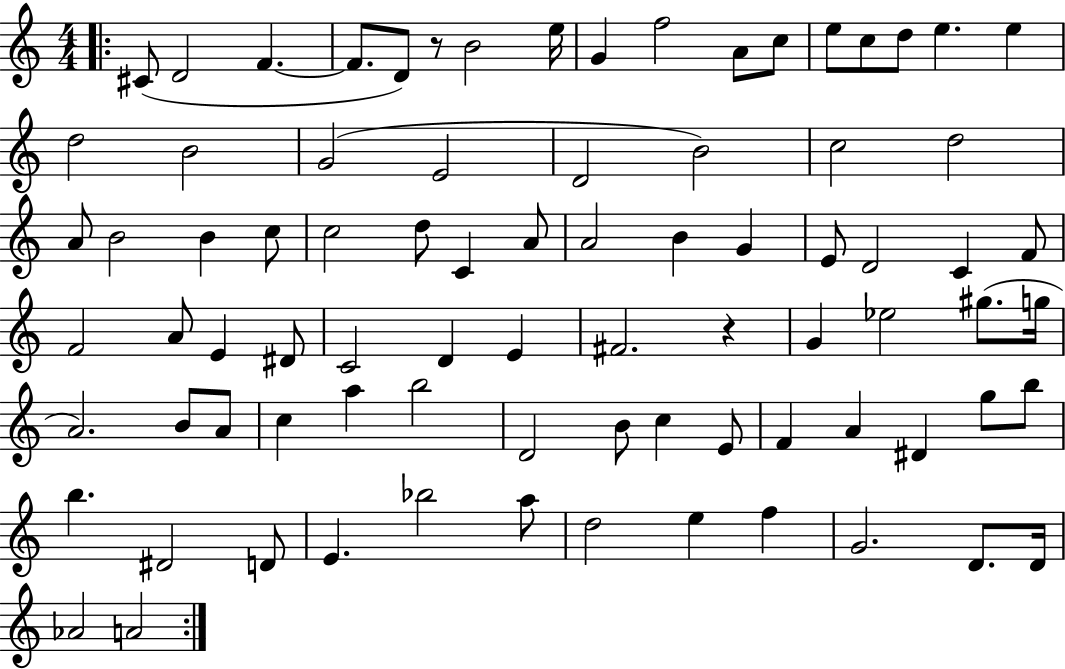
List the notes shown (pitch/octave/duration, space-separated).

C#4/e D4/h F4/q. F4/e. D4/e R/e B4/h E5/s G4/q F5/h A4/e C5/e E5/e C5/e D5/e E5/q. E5/q D5/h B4/h G4/h E4/h D4/h B4/h C5/h D5/h A4/e B4/h B4/q C5/e C5/h D5/e C4/q A4/e A4/h B4/q G4/q E4/e D4/h C4/q F4/e F4/h A4/e E4/q D#4/e C4/h D4/q E4/q F#4/h. R/q G4/q Eb5/h G#5/e. G5/s A4/h. B4/e A4/e C5/q A5/q B5/h D4/h B4/e C5/q E4/e F4/q A4/q D#4/q G5/e B5/e B5/q. D#4/h D4/e E4/q. Bb5/h A5/e D5/h E5/q F5/q G4/h. D4/e. D4/s Ab4/h A4/h